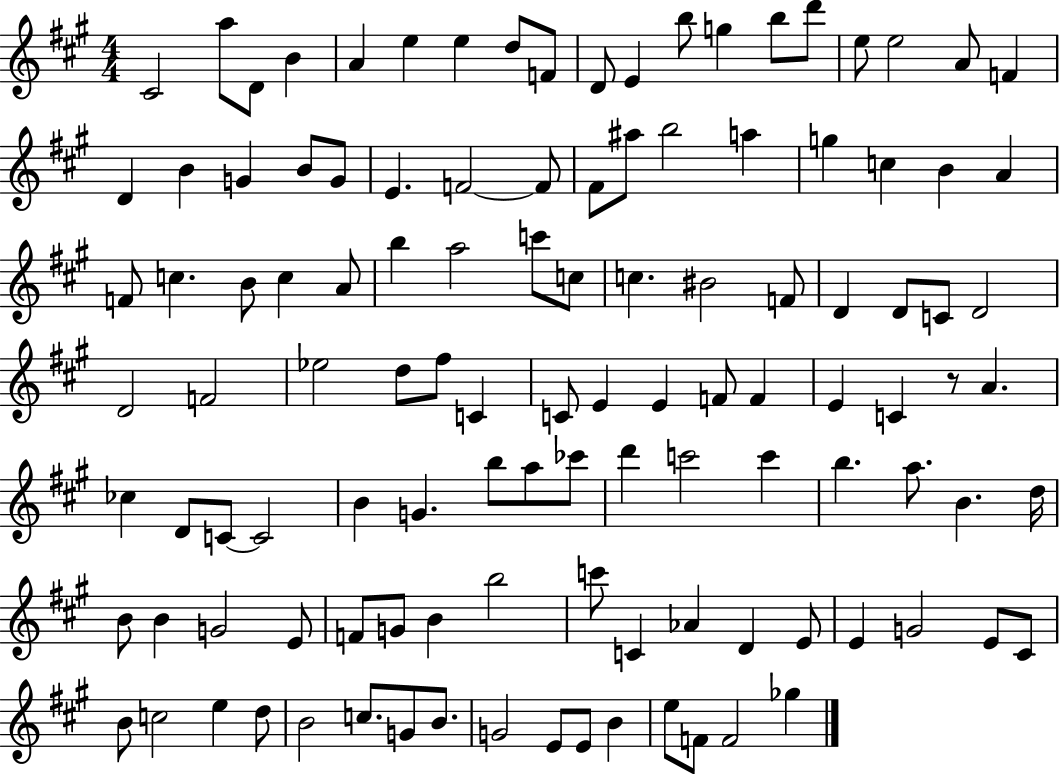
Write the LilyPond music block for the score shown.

{
  \clef treble
  \numericTimeSignature
  \time 4/4
  \key a \major
  cis'2 a''8 d'8 b'4 | a'4 e''4 e''4 d''8 f'8 | d'8 e'4 b''8 g''4 b''8 d'''8 | e''8 e''2 a'8 f'4 | \break d'4 b'4 g'4 b'8 g'8 | e'4. f'2~ f'8 | fis'8 ais''8 b''2 a''4 | g''4 c''4 b'4 a'4 | \break f'8 c''4. b'8 c''4 a'8 | b''4 a''2 c'''8 c''8 | c''4. bis'2 f'8 | d'4 d'8 c'8 d'2 | \break d'2 f'2 | ees''2 d''8 fis''8 c'4 | c'8 e'4 e'4 f'8 f'4 | e'4 c'4 r8 a'4. | \break ces''4 d'8 c'8~ c'2 | b'4 g'4. b''8 a''8 ces'''8 | d'''4 c'''2 c'''4 | b''4. a''8. b'4. d''16 | \break b'8 b'4 g'2 e'8 | f'8 g'8 b'4 b''2 | c'''8 c'4 aes'4 d'4 e'8 | e'4 g'2 e'8 cis'8 | \break b'8 c''2 e''4 d''8 | b'2 c''8. g'8 b'8. | g'2 e'8 e'8 b'4 | e''8 f'8 f'2 ges''4 | \break \bar "|."
}